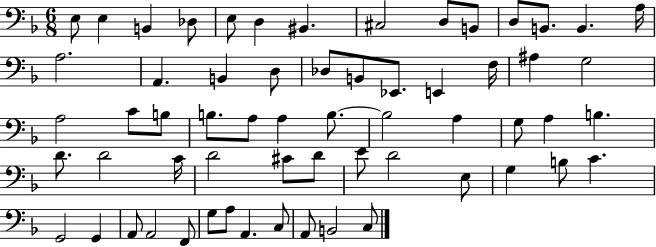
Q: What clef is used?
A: bass